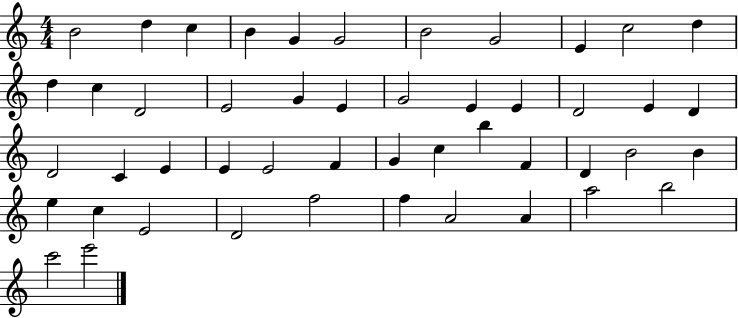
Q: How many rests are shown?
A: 0